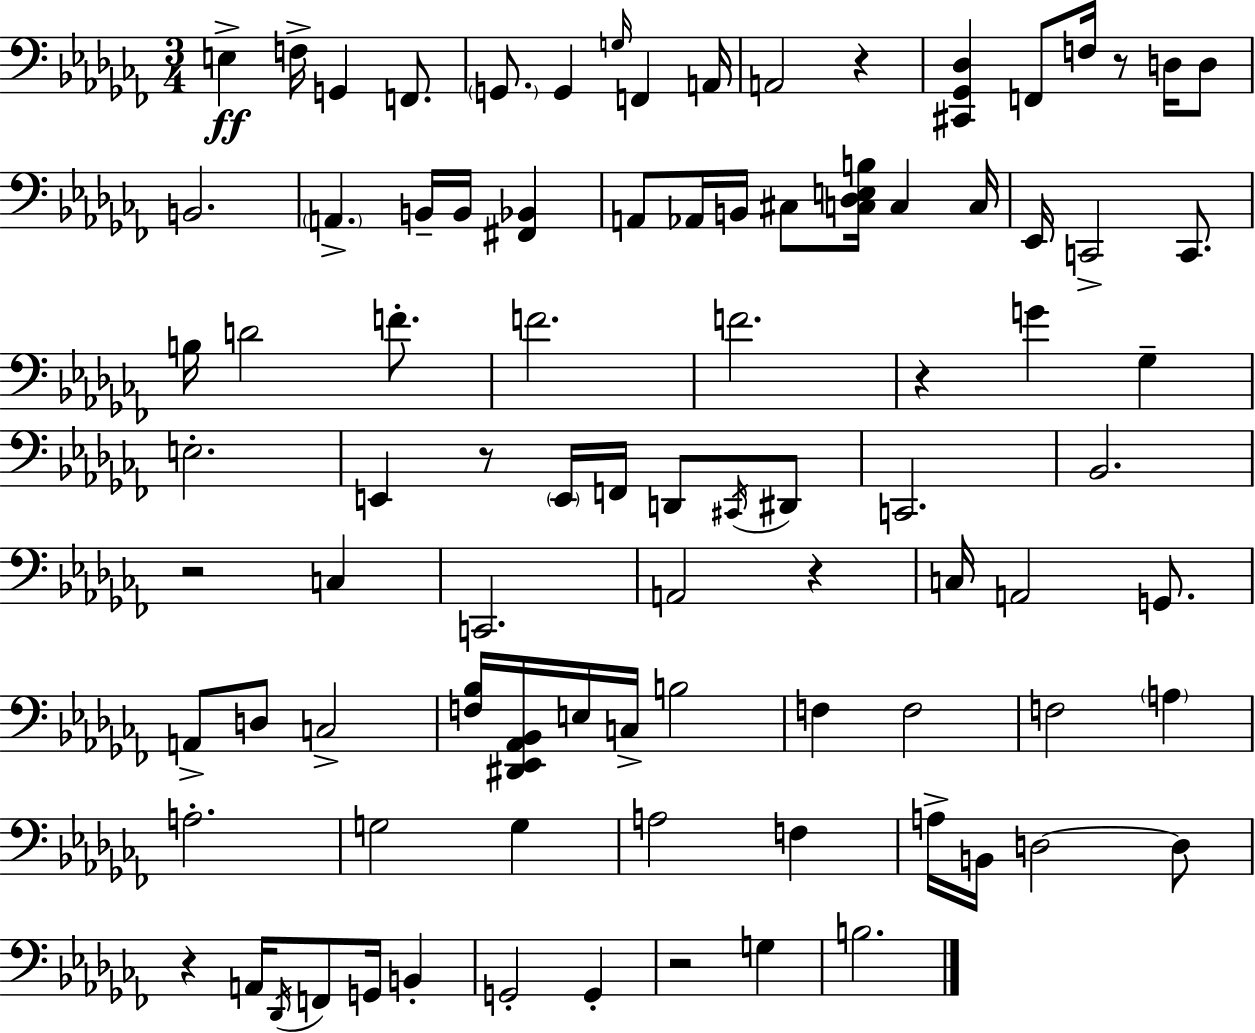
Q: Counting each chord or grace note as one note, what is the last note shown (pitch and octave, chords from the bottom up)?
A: B3